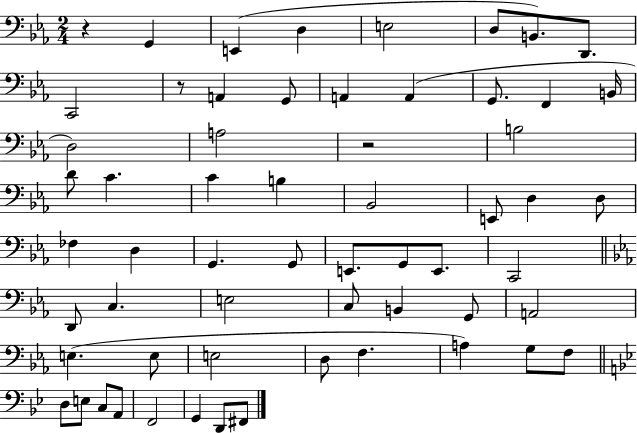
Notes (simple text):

R/q G2/q E2/q D3/q E3/h D3/e B2/e. D2/e. C2/h R/e A2/q G2/e A2/q A2/q G2/e. F2/q B2/s D3/h A3/h R/h B3/h D4/e C4/q. C4/q B3/q Bb2/h E2/e D3/q D3/e Fb3/q D3/q G2/q. G2/e E2/e. G2/e E2/e. C2/h D2/e C3/q. E3/h C3/e B2/q G2/e A2/h E3/q. E3/e E3/h D3/e F3/q. A3/q G3/e F3/e D3/e E3/e C3/e A2/e F2/h G2/q D2/e F#2/e